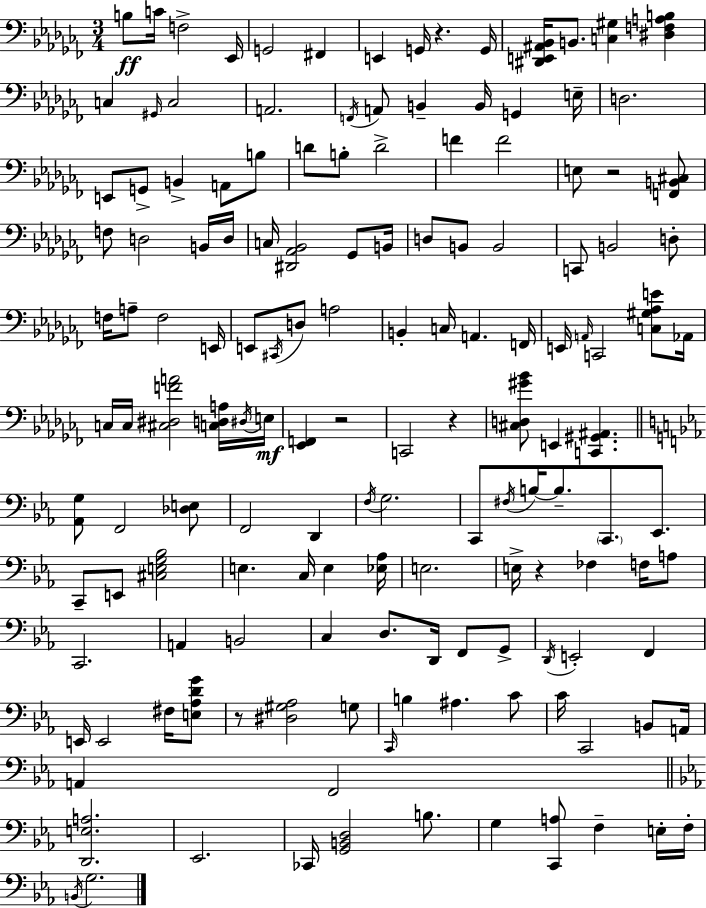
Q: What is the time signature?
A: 3/4